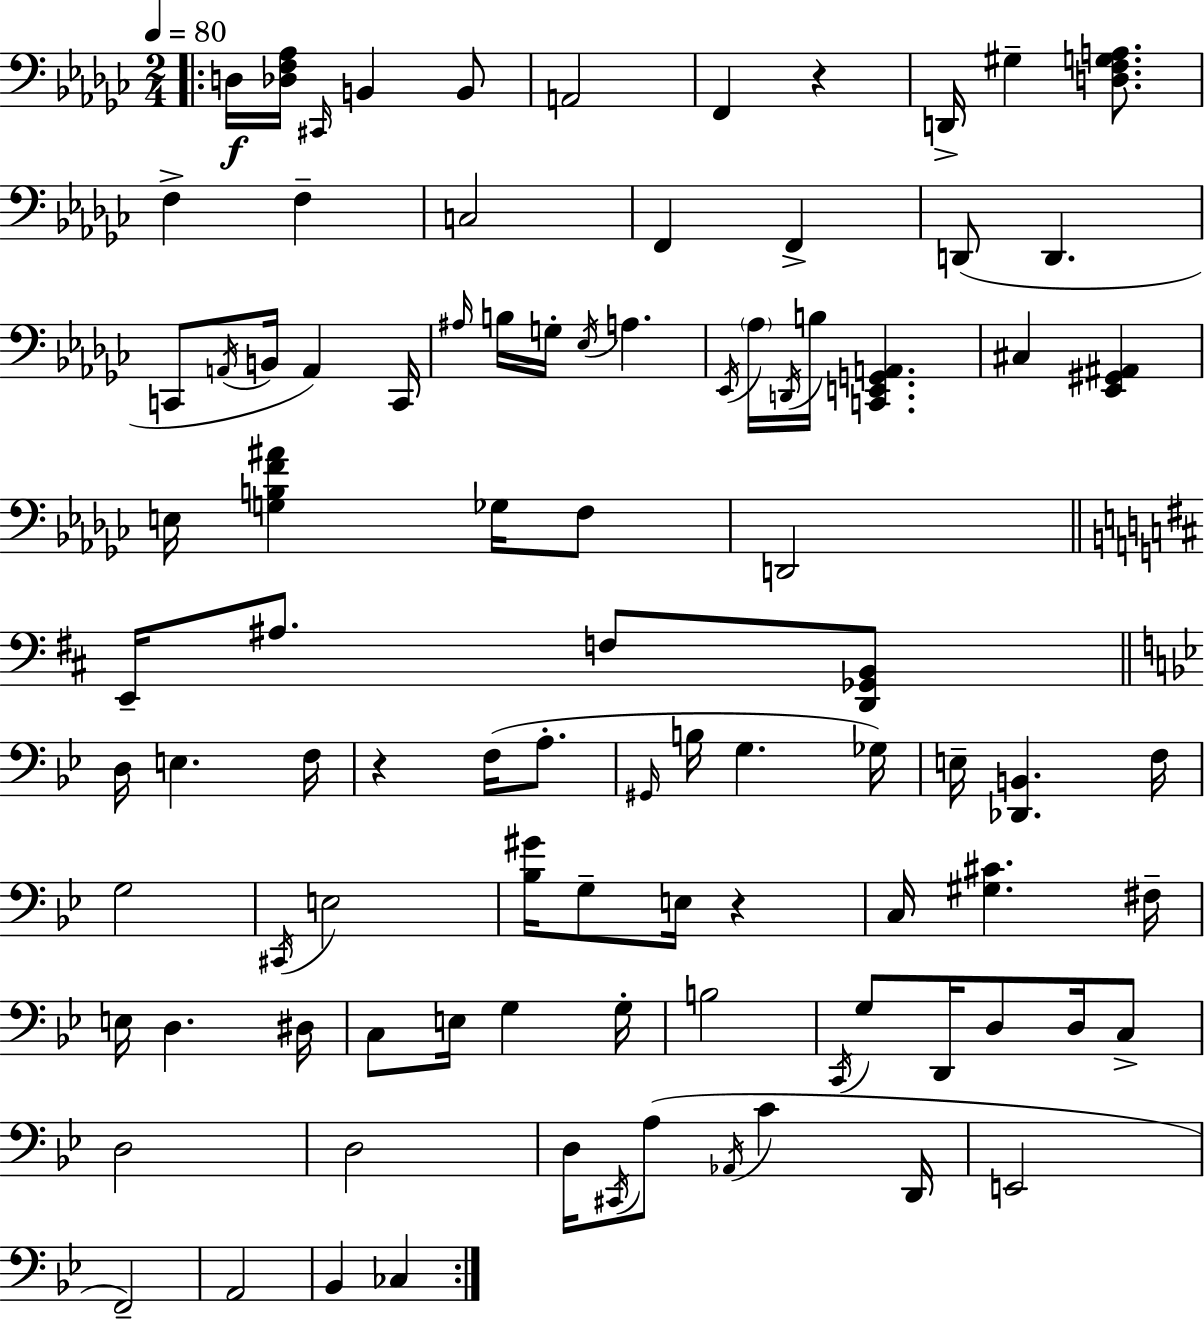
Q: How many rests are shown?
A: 3